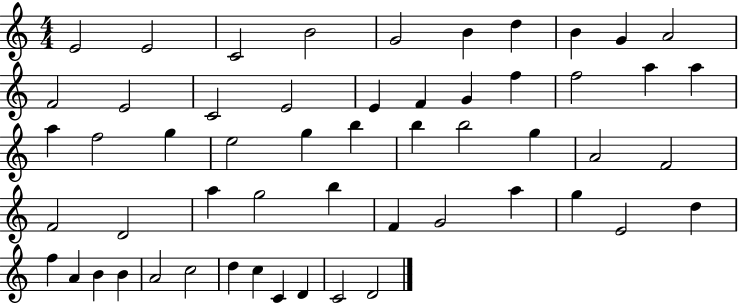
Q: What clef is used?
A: treble